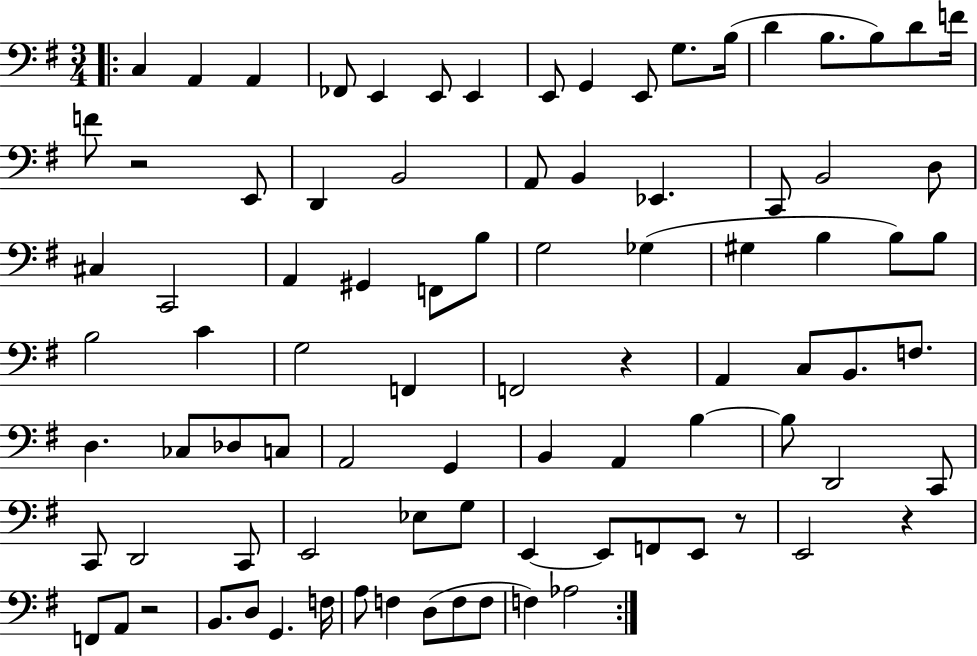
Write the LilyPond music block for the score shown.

{
  \clef bass
  \numericTimeSignature
  \time 3/4
  \key g \major
  \repeat volta 2 { \bar ".|:" c4 a,4 a,4 | fes,8 e,4 e,8 e,4 | e,8 g,4 e,8 g8. b16( | d'4 b8. b8) d'8 f'16 | \break f'8 r2 e,8 | d,4 b,2 | a,8 b,4 ees,4. | c,8 b,2 d8 | \break cis4 c,2 | a,4 gis,4 f,8 b8 | g2 ges4( | gis4 b4 b8) b8 | \break b2 c'4 | g2 f,4 | f,2 r4 | a,4 c8 b,8. f8. | \break d4. ces8 des8 c8 | a,2 g,4 | b,4 a,4 b4~ | b8 d,2 c,8 | \break c,8 d,2 c,8 | e,2 ees8 g8 | e,4~ e,8 f,8 e,8 r8 | e,2 r4 | \break f,8 a,8 r2 | b,8. d8 g,4. f16 | a8 f4 d8( f8 f8 | f4) aes2 | \break }
}